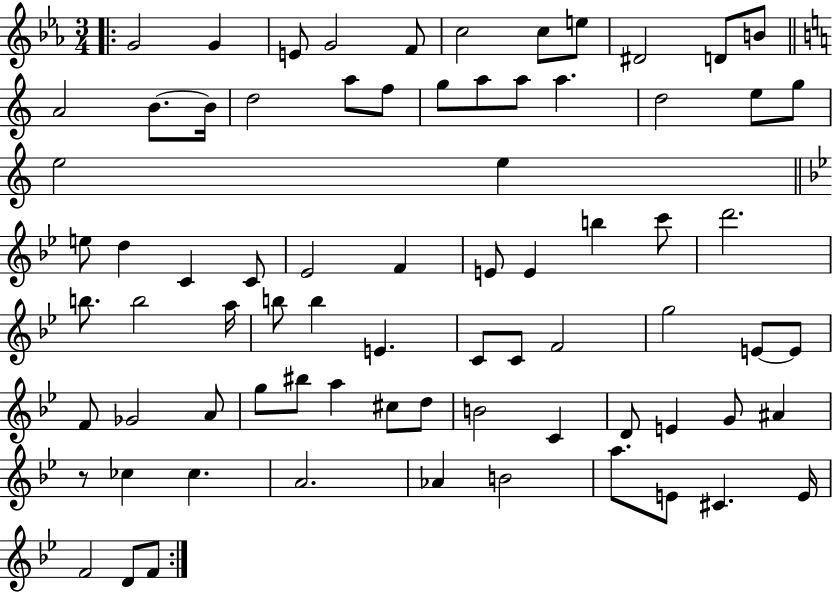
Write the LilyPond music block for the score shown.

{
  \clef treble
  \numericTimeSignature
  \time 3/4
  \key ees \major
  \repeat volta 2 { \bar ".|:" g'2 g'4 | e'8 g'2 f'8 | c''2 c''8 e''8 | dis'2 d'8 b'8 | \break \bar "||" \break \key a \minor a'2 b'8.~ b'16 | d''2 a''8 f''8 | g''8 a''8 a''8 a''4. | d''2 e''8 g''8 | \break e''2 e''4 | \bar "||" \break \key g \minor e''8 d''4 c'4 c'8 | ees'2 f'4 | e'8 e'4 b''4 c'''8 | d'''2. | \break b''8. b''2 a''16 | b''8 b''4 e'4. | c'8 c'8 f'2 | g''2 e'8~ e'8 | \break f'8 ges'2 a'8 | g''8 bis''8 a''4 cis''8 d''8 | b'2 c'4 | d'8 e'4 g'8 ais'4 | \break r8 ces''4 ces''4. | a'2. | aes'4 b'2 | a''8. e'8 cis'4. e'16 | \break f'2 d'8 f'8 | }
}